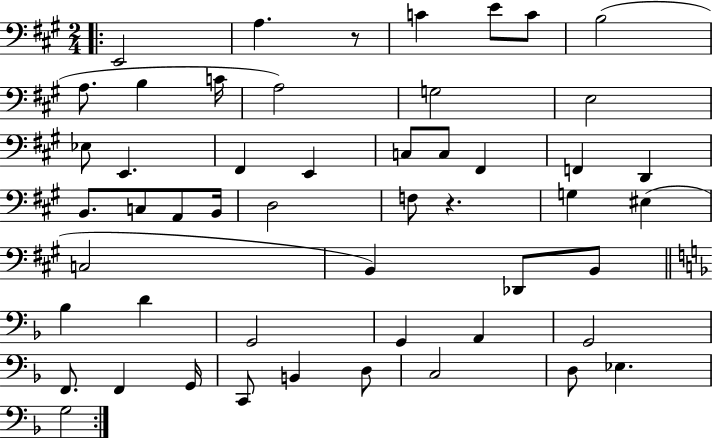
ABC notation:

X:1
T:
M:2/4
L:1/8
K:A clef=bass
|: E,,4 | A,3 z | =C2 E =C | (B,4 |
A,3/2 B,2 =C/2 | A,4) | =G,4 | E,4 |
_E, =E,,3 | F,,2 E,,2 | =C, =C, F,,2 | =F,,2 D,,2 |
B,,3/2 =C, A,, B,,/2 | D,4 | =F, z3 | =G,2 (^E,2 |
=C,4 | B,,2) _D,, B,, ||
K:Dm clef=bass
B,2 D2 | G,,4 | G,,2 A,,2 | G,,4 |
F,,3/2 F,,2 G,,/2 | C,, =B,,2 D, | C,4 | D, _E,3 |
G,4 :|